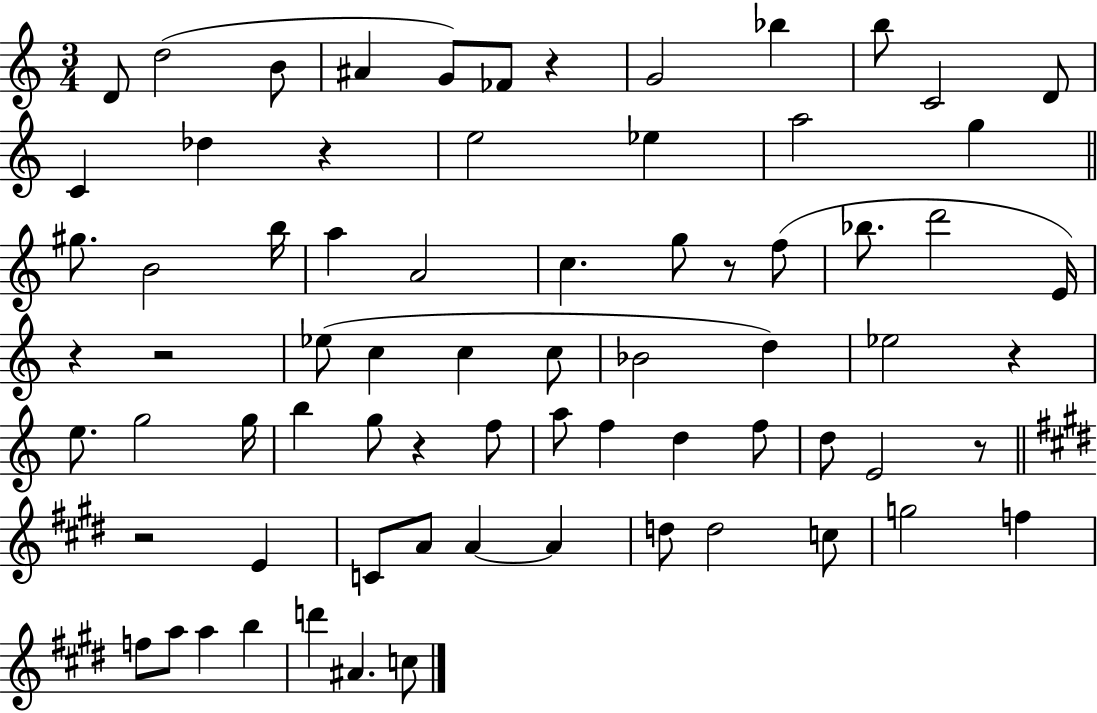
D4/e D5/h B4/e A#4/q G4/e Fb4/e R/q G4/h Bb5/q B5/e C4/h D4/e C4/q Db5/q R/q E5/h Eb5/q A5/h G5/q G#5/e. B4/h B5/s A5/q A4/h C5/q. G5/e R/e F5/e Bb5/e. D6/h E4/s R/q R/h Eb5/e C5/q C5/q C5/e Bb4/h D5/q Eb5/h R/q E5/e. G5/h G5/s B5/q G5/e R/q F5/e A5/e F5/q D5/q F5/e D5/e E4/h R/e R/h E4/q C4/e A4/e A4/q A4/q D5/e D5/h C5/e G5/h F5/q F5/e A5/e A5/q B5/q D6/q A#4/q. C5/e